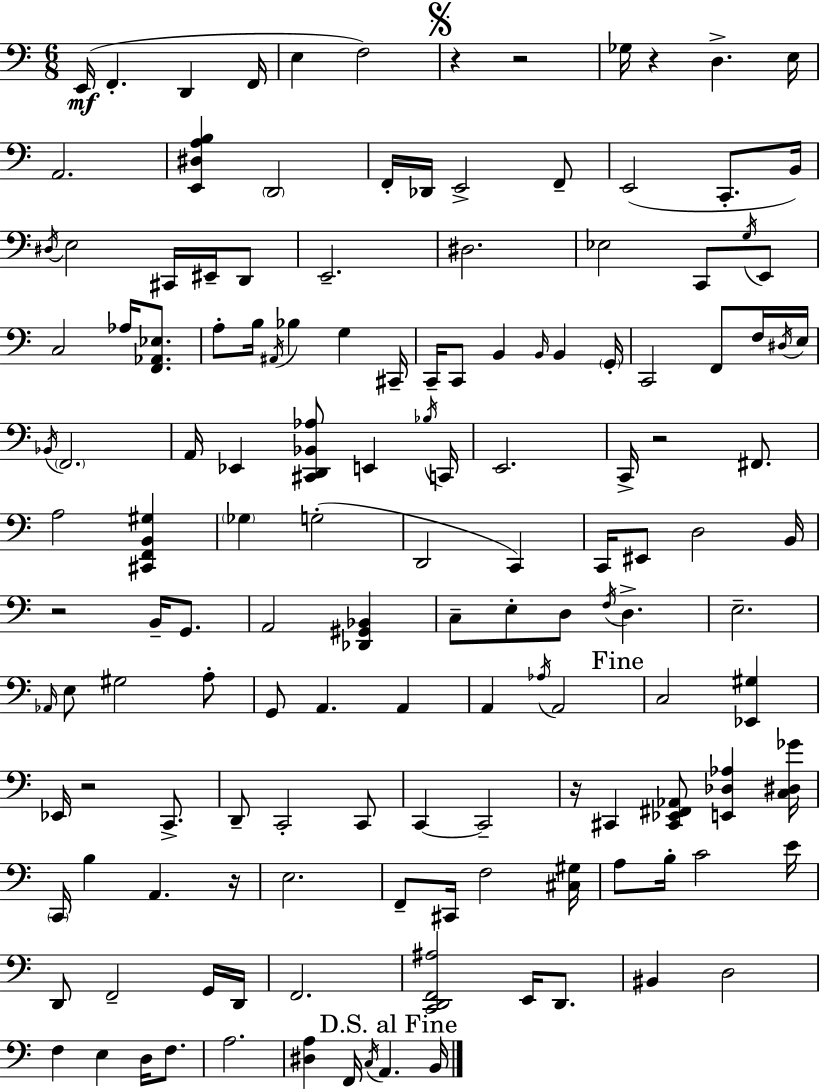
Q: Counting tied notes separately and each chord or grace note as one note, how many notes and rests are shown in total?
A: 144